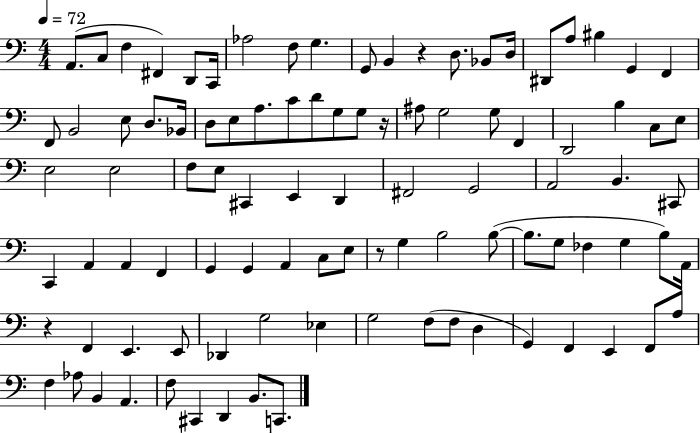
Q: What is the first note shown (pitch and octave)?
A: A2